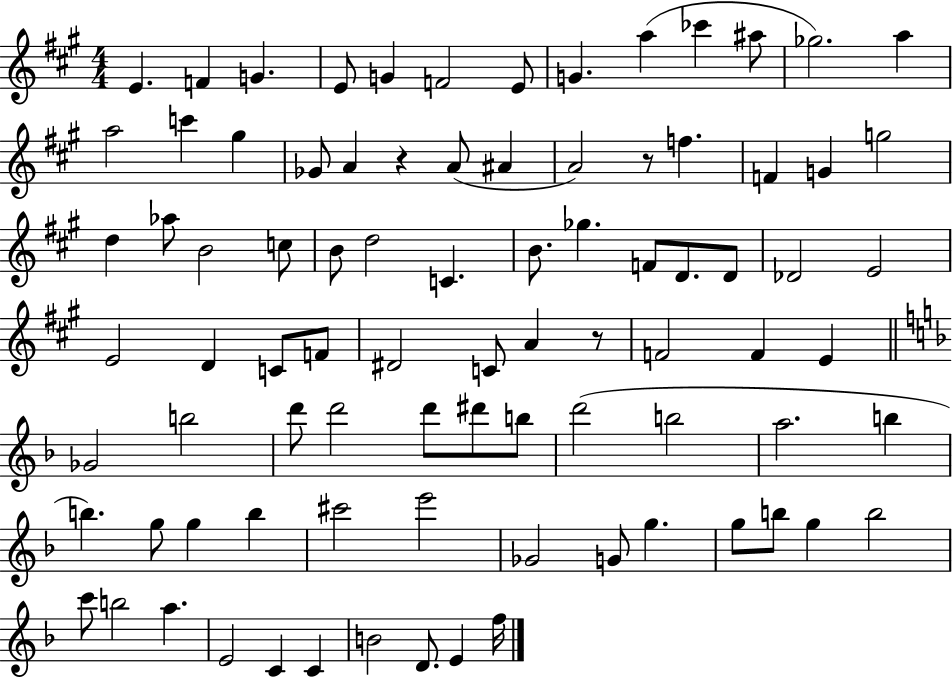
X:1
T:
M:4/4
L:1/8
K:A
E3 =F2 =G3 | E =G2 =F4 E | =G3 (a2 _c'2 ^a | _g6) a2 |
a4 =c'2 g2 | _G A2 z2 (A ^A2 | A4) z =f3 | =F2 =G2 =g4 |
d2 _a B4 =c | B d4 =C3 | B3/2 _g3 =F D3/2 D | _D4 E4 |
E4 D2 =C =F | ^D4 =C A2 z | =F4 =F2 E2 ||
K:Dm
_G4 =b4 | d' d'4 d' ^d' =b | (d'4 =b4 | a6 =b2 |
=b3) g g2 =b2 | ^c'4 e'4 | _G4 =G =g3 | g =b g2 =b4 |
c' =b4 a3 | E4 C2 C2 | =B4 D3/2 E2 f/2 |]